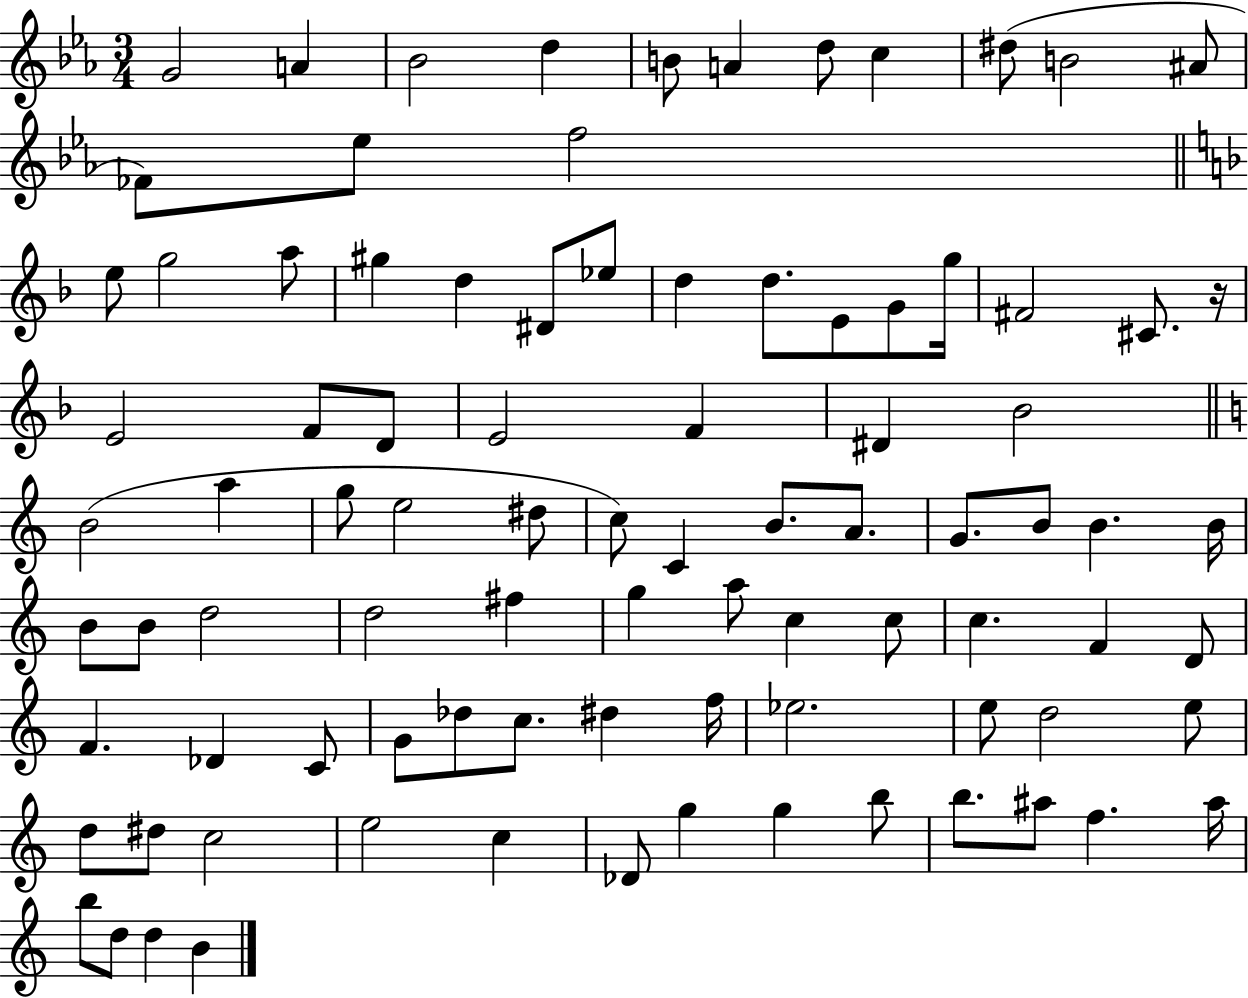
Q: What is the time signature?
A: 3/4